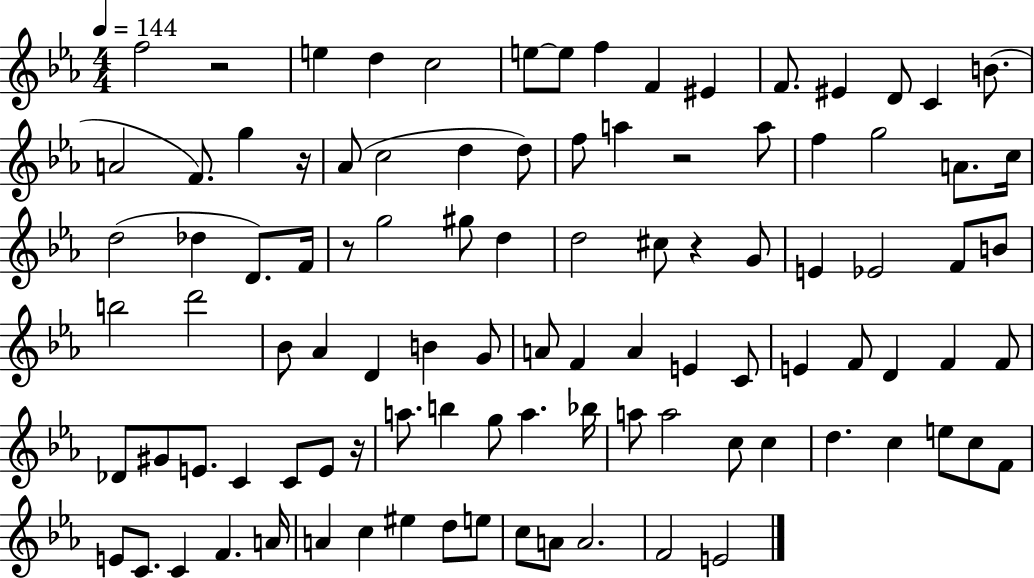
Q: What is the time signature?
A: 4/4